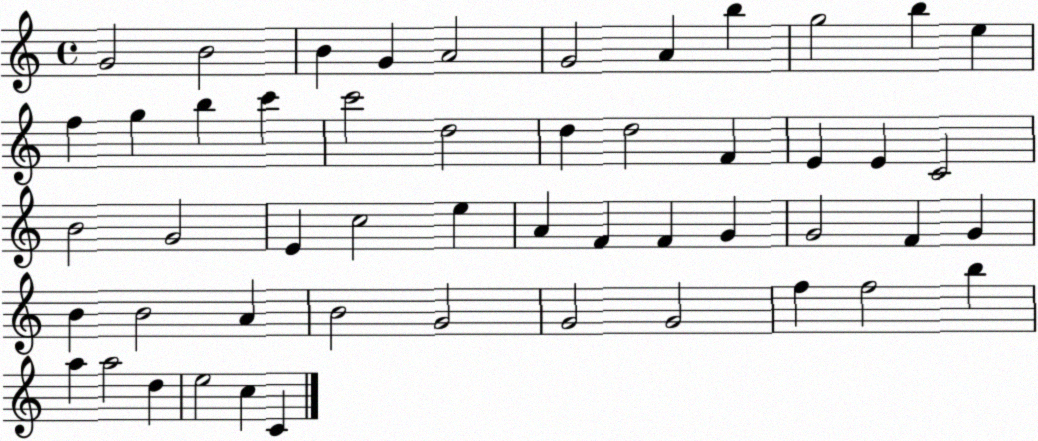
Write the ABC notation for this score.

X:1
T:
M:C
L:1/8
K:C
G4 B4 | B2 G2 A4 | G4 A2 b2 | g4 b2 e2 |
f2 g2 b2 c'2 | c'4 d4 | d2 d4 F2 | E2 E2 C4 |
B4 G4 | E2 c4 e2 | A2 F2 F2 G2 | G4 F2 G2 |
B2 B4 A2 | B4 G4 | G4 G4 | f2 f4 b2 |
a2 a4 d2 | e4 c2 C2 |]